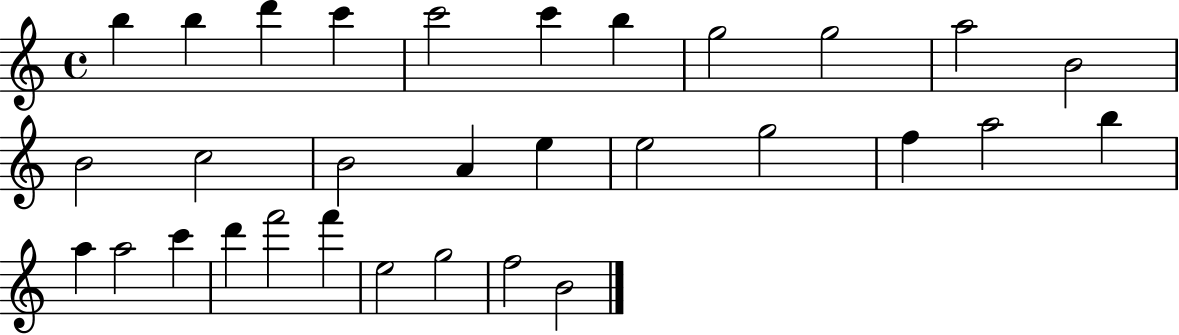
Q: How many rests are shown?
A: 0